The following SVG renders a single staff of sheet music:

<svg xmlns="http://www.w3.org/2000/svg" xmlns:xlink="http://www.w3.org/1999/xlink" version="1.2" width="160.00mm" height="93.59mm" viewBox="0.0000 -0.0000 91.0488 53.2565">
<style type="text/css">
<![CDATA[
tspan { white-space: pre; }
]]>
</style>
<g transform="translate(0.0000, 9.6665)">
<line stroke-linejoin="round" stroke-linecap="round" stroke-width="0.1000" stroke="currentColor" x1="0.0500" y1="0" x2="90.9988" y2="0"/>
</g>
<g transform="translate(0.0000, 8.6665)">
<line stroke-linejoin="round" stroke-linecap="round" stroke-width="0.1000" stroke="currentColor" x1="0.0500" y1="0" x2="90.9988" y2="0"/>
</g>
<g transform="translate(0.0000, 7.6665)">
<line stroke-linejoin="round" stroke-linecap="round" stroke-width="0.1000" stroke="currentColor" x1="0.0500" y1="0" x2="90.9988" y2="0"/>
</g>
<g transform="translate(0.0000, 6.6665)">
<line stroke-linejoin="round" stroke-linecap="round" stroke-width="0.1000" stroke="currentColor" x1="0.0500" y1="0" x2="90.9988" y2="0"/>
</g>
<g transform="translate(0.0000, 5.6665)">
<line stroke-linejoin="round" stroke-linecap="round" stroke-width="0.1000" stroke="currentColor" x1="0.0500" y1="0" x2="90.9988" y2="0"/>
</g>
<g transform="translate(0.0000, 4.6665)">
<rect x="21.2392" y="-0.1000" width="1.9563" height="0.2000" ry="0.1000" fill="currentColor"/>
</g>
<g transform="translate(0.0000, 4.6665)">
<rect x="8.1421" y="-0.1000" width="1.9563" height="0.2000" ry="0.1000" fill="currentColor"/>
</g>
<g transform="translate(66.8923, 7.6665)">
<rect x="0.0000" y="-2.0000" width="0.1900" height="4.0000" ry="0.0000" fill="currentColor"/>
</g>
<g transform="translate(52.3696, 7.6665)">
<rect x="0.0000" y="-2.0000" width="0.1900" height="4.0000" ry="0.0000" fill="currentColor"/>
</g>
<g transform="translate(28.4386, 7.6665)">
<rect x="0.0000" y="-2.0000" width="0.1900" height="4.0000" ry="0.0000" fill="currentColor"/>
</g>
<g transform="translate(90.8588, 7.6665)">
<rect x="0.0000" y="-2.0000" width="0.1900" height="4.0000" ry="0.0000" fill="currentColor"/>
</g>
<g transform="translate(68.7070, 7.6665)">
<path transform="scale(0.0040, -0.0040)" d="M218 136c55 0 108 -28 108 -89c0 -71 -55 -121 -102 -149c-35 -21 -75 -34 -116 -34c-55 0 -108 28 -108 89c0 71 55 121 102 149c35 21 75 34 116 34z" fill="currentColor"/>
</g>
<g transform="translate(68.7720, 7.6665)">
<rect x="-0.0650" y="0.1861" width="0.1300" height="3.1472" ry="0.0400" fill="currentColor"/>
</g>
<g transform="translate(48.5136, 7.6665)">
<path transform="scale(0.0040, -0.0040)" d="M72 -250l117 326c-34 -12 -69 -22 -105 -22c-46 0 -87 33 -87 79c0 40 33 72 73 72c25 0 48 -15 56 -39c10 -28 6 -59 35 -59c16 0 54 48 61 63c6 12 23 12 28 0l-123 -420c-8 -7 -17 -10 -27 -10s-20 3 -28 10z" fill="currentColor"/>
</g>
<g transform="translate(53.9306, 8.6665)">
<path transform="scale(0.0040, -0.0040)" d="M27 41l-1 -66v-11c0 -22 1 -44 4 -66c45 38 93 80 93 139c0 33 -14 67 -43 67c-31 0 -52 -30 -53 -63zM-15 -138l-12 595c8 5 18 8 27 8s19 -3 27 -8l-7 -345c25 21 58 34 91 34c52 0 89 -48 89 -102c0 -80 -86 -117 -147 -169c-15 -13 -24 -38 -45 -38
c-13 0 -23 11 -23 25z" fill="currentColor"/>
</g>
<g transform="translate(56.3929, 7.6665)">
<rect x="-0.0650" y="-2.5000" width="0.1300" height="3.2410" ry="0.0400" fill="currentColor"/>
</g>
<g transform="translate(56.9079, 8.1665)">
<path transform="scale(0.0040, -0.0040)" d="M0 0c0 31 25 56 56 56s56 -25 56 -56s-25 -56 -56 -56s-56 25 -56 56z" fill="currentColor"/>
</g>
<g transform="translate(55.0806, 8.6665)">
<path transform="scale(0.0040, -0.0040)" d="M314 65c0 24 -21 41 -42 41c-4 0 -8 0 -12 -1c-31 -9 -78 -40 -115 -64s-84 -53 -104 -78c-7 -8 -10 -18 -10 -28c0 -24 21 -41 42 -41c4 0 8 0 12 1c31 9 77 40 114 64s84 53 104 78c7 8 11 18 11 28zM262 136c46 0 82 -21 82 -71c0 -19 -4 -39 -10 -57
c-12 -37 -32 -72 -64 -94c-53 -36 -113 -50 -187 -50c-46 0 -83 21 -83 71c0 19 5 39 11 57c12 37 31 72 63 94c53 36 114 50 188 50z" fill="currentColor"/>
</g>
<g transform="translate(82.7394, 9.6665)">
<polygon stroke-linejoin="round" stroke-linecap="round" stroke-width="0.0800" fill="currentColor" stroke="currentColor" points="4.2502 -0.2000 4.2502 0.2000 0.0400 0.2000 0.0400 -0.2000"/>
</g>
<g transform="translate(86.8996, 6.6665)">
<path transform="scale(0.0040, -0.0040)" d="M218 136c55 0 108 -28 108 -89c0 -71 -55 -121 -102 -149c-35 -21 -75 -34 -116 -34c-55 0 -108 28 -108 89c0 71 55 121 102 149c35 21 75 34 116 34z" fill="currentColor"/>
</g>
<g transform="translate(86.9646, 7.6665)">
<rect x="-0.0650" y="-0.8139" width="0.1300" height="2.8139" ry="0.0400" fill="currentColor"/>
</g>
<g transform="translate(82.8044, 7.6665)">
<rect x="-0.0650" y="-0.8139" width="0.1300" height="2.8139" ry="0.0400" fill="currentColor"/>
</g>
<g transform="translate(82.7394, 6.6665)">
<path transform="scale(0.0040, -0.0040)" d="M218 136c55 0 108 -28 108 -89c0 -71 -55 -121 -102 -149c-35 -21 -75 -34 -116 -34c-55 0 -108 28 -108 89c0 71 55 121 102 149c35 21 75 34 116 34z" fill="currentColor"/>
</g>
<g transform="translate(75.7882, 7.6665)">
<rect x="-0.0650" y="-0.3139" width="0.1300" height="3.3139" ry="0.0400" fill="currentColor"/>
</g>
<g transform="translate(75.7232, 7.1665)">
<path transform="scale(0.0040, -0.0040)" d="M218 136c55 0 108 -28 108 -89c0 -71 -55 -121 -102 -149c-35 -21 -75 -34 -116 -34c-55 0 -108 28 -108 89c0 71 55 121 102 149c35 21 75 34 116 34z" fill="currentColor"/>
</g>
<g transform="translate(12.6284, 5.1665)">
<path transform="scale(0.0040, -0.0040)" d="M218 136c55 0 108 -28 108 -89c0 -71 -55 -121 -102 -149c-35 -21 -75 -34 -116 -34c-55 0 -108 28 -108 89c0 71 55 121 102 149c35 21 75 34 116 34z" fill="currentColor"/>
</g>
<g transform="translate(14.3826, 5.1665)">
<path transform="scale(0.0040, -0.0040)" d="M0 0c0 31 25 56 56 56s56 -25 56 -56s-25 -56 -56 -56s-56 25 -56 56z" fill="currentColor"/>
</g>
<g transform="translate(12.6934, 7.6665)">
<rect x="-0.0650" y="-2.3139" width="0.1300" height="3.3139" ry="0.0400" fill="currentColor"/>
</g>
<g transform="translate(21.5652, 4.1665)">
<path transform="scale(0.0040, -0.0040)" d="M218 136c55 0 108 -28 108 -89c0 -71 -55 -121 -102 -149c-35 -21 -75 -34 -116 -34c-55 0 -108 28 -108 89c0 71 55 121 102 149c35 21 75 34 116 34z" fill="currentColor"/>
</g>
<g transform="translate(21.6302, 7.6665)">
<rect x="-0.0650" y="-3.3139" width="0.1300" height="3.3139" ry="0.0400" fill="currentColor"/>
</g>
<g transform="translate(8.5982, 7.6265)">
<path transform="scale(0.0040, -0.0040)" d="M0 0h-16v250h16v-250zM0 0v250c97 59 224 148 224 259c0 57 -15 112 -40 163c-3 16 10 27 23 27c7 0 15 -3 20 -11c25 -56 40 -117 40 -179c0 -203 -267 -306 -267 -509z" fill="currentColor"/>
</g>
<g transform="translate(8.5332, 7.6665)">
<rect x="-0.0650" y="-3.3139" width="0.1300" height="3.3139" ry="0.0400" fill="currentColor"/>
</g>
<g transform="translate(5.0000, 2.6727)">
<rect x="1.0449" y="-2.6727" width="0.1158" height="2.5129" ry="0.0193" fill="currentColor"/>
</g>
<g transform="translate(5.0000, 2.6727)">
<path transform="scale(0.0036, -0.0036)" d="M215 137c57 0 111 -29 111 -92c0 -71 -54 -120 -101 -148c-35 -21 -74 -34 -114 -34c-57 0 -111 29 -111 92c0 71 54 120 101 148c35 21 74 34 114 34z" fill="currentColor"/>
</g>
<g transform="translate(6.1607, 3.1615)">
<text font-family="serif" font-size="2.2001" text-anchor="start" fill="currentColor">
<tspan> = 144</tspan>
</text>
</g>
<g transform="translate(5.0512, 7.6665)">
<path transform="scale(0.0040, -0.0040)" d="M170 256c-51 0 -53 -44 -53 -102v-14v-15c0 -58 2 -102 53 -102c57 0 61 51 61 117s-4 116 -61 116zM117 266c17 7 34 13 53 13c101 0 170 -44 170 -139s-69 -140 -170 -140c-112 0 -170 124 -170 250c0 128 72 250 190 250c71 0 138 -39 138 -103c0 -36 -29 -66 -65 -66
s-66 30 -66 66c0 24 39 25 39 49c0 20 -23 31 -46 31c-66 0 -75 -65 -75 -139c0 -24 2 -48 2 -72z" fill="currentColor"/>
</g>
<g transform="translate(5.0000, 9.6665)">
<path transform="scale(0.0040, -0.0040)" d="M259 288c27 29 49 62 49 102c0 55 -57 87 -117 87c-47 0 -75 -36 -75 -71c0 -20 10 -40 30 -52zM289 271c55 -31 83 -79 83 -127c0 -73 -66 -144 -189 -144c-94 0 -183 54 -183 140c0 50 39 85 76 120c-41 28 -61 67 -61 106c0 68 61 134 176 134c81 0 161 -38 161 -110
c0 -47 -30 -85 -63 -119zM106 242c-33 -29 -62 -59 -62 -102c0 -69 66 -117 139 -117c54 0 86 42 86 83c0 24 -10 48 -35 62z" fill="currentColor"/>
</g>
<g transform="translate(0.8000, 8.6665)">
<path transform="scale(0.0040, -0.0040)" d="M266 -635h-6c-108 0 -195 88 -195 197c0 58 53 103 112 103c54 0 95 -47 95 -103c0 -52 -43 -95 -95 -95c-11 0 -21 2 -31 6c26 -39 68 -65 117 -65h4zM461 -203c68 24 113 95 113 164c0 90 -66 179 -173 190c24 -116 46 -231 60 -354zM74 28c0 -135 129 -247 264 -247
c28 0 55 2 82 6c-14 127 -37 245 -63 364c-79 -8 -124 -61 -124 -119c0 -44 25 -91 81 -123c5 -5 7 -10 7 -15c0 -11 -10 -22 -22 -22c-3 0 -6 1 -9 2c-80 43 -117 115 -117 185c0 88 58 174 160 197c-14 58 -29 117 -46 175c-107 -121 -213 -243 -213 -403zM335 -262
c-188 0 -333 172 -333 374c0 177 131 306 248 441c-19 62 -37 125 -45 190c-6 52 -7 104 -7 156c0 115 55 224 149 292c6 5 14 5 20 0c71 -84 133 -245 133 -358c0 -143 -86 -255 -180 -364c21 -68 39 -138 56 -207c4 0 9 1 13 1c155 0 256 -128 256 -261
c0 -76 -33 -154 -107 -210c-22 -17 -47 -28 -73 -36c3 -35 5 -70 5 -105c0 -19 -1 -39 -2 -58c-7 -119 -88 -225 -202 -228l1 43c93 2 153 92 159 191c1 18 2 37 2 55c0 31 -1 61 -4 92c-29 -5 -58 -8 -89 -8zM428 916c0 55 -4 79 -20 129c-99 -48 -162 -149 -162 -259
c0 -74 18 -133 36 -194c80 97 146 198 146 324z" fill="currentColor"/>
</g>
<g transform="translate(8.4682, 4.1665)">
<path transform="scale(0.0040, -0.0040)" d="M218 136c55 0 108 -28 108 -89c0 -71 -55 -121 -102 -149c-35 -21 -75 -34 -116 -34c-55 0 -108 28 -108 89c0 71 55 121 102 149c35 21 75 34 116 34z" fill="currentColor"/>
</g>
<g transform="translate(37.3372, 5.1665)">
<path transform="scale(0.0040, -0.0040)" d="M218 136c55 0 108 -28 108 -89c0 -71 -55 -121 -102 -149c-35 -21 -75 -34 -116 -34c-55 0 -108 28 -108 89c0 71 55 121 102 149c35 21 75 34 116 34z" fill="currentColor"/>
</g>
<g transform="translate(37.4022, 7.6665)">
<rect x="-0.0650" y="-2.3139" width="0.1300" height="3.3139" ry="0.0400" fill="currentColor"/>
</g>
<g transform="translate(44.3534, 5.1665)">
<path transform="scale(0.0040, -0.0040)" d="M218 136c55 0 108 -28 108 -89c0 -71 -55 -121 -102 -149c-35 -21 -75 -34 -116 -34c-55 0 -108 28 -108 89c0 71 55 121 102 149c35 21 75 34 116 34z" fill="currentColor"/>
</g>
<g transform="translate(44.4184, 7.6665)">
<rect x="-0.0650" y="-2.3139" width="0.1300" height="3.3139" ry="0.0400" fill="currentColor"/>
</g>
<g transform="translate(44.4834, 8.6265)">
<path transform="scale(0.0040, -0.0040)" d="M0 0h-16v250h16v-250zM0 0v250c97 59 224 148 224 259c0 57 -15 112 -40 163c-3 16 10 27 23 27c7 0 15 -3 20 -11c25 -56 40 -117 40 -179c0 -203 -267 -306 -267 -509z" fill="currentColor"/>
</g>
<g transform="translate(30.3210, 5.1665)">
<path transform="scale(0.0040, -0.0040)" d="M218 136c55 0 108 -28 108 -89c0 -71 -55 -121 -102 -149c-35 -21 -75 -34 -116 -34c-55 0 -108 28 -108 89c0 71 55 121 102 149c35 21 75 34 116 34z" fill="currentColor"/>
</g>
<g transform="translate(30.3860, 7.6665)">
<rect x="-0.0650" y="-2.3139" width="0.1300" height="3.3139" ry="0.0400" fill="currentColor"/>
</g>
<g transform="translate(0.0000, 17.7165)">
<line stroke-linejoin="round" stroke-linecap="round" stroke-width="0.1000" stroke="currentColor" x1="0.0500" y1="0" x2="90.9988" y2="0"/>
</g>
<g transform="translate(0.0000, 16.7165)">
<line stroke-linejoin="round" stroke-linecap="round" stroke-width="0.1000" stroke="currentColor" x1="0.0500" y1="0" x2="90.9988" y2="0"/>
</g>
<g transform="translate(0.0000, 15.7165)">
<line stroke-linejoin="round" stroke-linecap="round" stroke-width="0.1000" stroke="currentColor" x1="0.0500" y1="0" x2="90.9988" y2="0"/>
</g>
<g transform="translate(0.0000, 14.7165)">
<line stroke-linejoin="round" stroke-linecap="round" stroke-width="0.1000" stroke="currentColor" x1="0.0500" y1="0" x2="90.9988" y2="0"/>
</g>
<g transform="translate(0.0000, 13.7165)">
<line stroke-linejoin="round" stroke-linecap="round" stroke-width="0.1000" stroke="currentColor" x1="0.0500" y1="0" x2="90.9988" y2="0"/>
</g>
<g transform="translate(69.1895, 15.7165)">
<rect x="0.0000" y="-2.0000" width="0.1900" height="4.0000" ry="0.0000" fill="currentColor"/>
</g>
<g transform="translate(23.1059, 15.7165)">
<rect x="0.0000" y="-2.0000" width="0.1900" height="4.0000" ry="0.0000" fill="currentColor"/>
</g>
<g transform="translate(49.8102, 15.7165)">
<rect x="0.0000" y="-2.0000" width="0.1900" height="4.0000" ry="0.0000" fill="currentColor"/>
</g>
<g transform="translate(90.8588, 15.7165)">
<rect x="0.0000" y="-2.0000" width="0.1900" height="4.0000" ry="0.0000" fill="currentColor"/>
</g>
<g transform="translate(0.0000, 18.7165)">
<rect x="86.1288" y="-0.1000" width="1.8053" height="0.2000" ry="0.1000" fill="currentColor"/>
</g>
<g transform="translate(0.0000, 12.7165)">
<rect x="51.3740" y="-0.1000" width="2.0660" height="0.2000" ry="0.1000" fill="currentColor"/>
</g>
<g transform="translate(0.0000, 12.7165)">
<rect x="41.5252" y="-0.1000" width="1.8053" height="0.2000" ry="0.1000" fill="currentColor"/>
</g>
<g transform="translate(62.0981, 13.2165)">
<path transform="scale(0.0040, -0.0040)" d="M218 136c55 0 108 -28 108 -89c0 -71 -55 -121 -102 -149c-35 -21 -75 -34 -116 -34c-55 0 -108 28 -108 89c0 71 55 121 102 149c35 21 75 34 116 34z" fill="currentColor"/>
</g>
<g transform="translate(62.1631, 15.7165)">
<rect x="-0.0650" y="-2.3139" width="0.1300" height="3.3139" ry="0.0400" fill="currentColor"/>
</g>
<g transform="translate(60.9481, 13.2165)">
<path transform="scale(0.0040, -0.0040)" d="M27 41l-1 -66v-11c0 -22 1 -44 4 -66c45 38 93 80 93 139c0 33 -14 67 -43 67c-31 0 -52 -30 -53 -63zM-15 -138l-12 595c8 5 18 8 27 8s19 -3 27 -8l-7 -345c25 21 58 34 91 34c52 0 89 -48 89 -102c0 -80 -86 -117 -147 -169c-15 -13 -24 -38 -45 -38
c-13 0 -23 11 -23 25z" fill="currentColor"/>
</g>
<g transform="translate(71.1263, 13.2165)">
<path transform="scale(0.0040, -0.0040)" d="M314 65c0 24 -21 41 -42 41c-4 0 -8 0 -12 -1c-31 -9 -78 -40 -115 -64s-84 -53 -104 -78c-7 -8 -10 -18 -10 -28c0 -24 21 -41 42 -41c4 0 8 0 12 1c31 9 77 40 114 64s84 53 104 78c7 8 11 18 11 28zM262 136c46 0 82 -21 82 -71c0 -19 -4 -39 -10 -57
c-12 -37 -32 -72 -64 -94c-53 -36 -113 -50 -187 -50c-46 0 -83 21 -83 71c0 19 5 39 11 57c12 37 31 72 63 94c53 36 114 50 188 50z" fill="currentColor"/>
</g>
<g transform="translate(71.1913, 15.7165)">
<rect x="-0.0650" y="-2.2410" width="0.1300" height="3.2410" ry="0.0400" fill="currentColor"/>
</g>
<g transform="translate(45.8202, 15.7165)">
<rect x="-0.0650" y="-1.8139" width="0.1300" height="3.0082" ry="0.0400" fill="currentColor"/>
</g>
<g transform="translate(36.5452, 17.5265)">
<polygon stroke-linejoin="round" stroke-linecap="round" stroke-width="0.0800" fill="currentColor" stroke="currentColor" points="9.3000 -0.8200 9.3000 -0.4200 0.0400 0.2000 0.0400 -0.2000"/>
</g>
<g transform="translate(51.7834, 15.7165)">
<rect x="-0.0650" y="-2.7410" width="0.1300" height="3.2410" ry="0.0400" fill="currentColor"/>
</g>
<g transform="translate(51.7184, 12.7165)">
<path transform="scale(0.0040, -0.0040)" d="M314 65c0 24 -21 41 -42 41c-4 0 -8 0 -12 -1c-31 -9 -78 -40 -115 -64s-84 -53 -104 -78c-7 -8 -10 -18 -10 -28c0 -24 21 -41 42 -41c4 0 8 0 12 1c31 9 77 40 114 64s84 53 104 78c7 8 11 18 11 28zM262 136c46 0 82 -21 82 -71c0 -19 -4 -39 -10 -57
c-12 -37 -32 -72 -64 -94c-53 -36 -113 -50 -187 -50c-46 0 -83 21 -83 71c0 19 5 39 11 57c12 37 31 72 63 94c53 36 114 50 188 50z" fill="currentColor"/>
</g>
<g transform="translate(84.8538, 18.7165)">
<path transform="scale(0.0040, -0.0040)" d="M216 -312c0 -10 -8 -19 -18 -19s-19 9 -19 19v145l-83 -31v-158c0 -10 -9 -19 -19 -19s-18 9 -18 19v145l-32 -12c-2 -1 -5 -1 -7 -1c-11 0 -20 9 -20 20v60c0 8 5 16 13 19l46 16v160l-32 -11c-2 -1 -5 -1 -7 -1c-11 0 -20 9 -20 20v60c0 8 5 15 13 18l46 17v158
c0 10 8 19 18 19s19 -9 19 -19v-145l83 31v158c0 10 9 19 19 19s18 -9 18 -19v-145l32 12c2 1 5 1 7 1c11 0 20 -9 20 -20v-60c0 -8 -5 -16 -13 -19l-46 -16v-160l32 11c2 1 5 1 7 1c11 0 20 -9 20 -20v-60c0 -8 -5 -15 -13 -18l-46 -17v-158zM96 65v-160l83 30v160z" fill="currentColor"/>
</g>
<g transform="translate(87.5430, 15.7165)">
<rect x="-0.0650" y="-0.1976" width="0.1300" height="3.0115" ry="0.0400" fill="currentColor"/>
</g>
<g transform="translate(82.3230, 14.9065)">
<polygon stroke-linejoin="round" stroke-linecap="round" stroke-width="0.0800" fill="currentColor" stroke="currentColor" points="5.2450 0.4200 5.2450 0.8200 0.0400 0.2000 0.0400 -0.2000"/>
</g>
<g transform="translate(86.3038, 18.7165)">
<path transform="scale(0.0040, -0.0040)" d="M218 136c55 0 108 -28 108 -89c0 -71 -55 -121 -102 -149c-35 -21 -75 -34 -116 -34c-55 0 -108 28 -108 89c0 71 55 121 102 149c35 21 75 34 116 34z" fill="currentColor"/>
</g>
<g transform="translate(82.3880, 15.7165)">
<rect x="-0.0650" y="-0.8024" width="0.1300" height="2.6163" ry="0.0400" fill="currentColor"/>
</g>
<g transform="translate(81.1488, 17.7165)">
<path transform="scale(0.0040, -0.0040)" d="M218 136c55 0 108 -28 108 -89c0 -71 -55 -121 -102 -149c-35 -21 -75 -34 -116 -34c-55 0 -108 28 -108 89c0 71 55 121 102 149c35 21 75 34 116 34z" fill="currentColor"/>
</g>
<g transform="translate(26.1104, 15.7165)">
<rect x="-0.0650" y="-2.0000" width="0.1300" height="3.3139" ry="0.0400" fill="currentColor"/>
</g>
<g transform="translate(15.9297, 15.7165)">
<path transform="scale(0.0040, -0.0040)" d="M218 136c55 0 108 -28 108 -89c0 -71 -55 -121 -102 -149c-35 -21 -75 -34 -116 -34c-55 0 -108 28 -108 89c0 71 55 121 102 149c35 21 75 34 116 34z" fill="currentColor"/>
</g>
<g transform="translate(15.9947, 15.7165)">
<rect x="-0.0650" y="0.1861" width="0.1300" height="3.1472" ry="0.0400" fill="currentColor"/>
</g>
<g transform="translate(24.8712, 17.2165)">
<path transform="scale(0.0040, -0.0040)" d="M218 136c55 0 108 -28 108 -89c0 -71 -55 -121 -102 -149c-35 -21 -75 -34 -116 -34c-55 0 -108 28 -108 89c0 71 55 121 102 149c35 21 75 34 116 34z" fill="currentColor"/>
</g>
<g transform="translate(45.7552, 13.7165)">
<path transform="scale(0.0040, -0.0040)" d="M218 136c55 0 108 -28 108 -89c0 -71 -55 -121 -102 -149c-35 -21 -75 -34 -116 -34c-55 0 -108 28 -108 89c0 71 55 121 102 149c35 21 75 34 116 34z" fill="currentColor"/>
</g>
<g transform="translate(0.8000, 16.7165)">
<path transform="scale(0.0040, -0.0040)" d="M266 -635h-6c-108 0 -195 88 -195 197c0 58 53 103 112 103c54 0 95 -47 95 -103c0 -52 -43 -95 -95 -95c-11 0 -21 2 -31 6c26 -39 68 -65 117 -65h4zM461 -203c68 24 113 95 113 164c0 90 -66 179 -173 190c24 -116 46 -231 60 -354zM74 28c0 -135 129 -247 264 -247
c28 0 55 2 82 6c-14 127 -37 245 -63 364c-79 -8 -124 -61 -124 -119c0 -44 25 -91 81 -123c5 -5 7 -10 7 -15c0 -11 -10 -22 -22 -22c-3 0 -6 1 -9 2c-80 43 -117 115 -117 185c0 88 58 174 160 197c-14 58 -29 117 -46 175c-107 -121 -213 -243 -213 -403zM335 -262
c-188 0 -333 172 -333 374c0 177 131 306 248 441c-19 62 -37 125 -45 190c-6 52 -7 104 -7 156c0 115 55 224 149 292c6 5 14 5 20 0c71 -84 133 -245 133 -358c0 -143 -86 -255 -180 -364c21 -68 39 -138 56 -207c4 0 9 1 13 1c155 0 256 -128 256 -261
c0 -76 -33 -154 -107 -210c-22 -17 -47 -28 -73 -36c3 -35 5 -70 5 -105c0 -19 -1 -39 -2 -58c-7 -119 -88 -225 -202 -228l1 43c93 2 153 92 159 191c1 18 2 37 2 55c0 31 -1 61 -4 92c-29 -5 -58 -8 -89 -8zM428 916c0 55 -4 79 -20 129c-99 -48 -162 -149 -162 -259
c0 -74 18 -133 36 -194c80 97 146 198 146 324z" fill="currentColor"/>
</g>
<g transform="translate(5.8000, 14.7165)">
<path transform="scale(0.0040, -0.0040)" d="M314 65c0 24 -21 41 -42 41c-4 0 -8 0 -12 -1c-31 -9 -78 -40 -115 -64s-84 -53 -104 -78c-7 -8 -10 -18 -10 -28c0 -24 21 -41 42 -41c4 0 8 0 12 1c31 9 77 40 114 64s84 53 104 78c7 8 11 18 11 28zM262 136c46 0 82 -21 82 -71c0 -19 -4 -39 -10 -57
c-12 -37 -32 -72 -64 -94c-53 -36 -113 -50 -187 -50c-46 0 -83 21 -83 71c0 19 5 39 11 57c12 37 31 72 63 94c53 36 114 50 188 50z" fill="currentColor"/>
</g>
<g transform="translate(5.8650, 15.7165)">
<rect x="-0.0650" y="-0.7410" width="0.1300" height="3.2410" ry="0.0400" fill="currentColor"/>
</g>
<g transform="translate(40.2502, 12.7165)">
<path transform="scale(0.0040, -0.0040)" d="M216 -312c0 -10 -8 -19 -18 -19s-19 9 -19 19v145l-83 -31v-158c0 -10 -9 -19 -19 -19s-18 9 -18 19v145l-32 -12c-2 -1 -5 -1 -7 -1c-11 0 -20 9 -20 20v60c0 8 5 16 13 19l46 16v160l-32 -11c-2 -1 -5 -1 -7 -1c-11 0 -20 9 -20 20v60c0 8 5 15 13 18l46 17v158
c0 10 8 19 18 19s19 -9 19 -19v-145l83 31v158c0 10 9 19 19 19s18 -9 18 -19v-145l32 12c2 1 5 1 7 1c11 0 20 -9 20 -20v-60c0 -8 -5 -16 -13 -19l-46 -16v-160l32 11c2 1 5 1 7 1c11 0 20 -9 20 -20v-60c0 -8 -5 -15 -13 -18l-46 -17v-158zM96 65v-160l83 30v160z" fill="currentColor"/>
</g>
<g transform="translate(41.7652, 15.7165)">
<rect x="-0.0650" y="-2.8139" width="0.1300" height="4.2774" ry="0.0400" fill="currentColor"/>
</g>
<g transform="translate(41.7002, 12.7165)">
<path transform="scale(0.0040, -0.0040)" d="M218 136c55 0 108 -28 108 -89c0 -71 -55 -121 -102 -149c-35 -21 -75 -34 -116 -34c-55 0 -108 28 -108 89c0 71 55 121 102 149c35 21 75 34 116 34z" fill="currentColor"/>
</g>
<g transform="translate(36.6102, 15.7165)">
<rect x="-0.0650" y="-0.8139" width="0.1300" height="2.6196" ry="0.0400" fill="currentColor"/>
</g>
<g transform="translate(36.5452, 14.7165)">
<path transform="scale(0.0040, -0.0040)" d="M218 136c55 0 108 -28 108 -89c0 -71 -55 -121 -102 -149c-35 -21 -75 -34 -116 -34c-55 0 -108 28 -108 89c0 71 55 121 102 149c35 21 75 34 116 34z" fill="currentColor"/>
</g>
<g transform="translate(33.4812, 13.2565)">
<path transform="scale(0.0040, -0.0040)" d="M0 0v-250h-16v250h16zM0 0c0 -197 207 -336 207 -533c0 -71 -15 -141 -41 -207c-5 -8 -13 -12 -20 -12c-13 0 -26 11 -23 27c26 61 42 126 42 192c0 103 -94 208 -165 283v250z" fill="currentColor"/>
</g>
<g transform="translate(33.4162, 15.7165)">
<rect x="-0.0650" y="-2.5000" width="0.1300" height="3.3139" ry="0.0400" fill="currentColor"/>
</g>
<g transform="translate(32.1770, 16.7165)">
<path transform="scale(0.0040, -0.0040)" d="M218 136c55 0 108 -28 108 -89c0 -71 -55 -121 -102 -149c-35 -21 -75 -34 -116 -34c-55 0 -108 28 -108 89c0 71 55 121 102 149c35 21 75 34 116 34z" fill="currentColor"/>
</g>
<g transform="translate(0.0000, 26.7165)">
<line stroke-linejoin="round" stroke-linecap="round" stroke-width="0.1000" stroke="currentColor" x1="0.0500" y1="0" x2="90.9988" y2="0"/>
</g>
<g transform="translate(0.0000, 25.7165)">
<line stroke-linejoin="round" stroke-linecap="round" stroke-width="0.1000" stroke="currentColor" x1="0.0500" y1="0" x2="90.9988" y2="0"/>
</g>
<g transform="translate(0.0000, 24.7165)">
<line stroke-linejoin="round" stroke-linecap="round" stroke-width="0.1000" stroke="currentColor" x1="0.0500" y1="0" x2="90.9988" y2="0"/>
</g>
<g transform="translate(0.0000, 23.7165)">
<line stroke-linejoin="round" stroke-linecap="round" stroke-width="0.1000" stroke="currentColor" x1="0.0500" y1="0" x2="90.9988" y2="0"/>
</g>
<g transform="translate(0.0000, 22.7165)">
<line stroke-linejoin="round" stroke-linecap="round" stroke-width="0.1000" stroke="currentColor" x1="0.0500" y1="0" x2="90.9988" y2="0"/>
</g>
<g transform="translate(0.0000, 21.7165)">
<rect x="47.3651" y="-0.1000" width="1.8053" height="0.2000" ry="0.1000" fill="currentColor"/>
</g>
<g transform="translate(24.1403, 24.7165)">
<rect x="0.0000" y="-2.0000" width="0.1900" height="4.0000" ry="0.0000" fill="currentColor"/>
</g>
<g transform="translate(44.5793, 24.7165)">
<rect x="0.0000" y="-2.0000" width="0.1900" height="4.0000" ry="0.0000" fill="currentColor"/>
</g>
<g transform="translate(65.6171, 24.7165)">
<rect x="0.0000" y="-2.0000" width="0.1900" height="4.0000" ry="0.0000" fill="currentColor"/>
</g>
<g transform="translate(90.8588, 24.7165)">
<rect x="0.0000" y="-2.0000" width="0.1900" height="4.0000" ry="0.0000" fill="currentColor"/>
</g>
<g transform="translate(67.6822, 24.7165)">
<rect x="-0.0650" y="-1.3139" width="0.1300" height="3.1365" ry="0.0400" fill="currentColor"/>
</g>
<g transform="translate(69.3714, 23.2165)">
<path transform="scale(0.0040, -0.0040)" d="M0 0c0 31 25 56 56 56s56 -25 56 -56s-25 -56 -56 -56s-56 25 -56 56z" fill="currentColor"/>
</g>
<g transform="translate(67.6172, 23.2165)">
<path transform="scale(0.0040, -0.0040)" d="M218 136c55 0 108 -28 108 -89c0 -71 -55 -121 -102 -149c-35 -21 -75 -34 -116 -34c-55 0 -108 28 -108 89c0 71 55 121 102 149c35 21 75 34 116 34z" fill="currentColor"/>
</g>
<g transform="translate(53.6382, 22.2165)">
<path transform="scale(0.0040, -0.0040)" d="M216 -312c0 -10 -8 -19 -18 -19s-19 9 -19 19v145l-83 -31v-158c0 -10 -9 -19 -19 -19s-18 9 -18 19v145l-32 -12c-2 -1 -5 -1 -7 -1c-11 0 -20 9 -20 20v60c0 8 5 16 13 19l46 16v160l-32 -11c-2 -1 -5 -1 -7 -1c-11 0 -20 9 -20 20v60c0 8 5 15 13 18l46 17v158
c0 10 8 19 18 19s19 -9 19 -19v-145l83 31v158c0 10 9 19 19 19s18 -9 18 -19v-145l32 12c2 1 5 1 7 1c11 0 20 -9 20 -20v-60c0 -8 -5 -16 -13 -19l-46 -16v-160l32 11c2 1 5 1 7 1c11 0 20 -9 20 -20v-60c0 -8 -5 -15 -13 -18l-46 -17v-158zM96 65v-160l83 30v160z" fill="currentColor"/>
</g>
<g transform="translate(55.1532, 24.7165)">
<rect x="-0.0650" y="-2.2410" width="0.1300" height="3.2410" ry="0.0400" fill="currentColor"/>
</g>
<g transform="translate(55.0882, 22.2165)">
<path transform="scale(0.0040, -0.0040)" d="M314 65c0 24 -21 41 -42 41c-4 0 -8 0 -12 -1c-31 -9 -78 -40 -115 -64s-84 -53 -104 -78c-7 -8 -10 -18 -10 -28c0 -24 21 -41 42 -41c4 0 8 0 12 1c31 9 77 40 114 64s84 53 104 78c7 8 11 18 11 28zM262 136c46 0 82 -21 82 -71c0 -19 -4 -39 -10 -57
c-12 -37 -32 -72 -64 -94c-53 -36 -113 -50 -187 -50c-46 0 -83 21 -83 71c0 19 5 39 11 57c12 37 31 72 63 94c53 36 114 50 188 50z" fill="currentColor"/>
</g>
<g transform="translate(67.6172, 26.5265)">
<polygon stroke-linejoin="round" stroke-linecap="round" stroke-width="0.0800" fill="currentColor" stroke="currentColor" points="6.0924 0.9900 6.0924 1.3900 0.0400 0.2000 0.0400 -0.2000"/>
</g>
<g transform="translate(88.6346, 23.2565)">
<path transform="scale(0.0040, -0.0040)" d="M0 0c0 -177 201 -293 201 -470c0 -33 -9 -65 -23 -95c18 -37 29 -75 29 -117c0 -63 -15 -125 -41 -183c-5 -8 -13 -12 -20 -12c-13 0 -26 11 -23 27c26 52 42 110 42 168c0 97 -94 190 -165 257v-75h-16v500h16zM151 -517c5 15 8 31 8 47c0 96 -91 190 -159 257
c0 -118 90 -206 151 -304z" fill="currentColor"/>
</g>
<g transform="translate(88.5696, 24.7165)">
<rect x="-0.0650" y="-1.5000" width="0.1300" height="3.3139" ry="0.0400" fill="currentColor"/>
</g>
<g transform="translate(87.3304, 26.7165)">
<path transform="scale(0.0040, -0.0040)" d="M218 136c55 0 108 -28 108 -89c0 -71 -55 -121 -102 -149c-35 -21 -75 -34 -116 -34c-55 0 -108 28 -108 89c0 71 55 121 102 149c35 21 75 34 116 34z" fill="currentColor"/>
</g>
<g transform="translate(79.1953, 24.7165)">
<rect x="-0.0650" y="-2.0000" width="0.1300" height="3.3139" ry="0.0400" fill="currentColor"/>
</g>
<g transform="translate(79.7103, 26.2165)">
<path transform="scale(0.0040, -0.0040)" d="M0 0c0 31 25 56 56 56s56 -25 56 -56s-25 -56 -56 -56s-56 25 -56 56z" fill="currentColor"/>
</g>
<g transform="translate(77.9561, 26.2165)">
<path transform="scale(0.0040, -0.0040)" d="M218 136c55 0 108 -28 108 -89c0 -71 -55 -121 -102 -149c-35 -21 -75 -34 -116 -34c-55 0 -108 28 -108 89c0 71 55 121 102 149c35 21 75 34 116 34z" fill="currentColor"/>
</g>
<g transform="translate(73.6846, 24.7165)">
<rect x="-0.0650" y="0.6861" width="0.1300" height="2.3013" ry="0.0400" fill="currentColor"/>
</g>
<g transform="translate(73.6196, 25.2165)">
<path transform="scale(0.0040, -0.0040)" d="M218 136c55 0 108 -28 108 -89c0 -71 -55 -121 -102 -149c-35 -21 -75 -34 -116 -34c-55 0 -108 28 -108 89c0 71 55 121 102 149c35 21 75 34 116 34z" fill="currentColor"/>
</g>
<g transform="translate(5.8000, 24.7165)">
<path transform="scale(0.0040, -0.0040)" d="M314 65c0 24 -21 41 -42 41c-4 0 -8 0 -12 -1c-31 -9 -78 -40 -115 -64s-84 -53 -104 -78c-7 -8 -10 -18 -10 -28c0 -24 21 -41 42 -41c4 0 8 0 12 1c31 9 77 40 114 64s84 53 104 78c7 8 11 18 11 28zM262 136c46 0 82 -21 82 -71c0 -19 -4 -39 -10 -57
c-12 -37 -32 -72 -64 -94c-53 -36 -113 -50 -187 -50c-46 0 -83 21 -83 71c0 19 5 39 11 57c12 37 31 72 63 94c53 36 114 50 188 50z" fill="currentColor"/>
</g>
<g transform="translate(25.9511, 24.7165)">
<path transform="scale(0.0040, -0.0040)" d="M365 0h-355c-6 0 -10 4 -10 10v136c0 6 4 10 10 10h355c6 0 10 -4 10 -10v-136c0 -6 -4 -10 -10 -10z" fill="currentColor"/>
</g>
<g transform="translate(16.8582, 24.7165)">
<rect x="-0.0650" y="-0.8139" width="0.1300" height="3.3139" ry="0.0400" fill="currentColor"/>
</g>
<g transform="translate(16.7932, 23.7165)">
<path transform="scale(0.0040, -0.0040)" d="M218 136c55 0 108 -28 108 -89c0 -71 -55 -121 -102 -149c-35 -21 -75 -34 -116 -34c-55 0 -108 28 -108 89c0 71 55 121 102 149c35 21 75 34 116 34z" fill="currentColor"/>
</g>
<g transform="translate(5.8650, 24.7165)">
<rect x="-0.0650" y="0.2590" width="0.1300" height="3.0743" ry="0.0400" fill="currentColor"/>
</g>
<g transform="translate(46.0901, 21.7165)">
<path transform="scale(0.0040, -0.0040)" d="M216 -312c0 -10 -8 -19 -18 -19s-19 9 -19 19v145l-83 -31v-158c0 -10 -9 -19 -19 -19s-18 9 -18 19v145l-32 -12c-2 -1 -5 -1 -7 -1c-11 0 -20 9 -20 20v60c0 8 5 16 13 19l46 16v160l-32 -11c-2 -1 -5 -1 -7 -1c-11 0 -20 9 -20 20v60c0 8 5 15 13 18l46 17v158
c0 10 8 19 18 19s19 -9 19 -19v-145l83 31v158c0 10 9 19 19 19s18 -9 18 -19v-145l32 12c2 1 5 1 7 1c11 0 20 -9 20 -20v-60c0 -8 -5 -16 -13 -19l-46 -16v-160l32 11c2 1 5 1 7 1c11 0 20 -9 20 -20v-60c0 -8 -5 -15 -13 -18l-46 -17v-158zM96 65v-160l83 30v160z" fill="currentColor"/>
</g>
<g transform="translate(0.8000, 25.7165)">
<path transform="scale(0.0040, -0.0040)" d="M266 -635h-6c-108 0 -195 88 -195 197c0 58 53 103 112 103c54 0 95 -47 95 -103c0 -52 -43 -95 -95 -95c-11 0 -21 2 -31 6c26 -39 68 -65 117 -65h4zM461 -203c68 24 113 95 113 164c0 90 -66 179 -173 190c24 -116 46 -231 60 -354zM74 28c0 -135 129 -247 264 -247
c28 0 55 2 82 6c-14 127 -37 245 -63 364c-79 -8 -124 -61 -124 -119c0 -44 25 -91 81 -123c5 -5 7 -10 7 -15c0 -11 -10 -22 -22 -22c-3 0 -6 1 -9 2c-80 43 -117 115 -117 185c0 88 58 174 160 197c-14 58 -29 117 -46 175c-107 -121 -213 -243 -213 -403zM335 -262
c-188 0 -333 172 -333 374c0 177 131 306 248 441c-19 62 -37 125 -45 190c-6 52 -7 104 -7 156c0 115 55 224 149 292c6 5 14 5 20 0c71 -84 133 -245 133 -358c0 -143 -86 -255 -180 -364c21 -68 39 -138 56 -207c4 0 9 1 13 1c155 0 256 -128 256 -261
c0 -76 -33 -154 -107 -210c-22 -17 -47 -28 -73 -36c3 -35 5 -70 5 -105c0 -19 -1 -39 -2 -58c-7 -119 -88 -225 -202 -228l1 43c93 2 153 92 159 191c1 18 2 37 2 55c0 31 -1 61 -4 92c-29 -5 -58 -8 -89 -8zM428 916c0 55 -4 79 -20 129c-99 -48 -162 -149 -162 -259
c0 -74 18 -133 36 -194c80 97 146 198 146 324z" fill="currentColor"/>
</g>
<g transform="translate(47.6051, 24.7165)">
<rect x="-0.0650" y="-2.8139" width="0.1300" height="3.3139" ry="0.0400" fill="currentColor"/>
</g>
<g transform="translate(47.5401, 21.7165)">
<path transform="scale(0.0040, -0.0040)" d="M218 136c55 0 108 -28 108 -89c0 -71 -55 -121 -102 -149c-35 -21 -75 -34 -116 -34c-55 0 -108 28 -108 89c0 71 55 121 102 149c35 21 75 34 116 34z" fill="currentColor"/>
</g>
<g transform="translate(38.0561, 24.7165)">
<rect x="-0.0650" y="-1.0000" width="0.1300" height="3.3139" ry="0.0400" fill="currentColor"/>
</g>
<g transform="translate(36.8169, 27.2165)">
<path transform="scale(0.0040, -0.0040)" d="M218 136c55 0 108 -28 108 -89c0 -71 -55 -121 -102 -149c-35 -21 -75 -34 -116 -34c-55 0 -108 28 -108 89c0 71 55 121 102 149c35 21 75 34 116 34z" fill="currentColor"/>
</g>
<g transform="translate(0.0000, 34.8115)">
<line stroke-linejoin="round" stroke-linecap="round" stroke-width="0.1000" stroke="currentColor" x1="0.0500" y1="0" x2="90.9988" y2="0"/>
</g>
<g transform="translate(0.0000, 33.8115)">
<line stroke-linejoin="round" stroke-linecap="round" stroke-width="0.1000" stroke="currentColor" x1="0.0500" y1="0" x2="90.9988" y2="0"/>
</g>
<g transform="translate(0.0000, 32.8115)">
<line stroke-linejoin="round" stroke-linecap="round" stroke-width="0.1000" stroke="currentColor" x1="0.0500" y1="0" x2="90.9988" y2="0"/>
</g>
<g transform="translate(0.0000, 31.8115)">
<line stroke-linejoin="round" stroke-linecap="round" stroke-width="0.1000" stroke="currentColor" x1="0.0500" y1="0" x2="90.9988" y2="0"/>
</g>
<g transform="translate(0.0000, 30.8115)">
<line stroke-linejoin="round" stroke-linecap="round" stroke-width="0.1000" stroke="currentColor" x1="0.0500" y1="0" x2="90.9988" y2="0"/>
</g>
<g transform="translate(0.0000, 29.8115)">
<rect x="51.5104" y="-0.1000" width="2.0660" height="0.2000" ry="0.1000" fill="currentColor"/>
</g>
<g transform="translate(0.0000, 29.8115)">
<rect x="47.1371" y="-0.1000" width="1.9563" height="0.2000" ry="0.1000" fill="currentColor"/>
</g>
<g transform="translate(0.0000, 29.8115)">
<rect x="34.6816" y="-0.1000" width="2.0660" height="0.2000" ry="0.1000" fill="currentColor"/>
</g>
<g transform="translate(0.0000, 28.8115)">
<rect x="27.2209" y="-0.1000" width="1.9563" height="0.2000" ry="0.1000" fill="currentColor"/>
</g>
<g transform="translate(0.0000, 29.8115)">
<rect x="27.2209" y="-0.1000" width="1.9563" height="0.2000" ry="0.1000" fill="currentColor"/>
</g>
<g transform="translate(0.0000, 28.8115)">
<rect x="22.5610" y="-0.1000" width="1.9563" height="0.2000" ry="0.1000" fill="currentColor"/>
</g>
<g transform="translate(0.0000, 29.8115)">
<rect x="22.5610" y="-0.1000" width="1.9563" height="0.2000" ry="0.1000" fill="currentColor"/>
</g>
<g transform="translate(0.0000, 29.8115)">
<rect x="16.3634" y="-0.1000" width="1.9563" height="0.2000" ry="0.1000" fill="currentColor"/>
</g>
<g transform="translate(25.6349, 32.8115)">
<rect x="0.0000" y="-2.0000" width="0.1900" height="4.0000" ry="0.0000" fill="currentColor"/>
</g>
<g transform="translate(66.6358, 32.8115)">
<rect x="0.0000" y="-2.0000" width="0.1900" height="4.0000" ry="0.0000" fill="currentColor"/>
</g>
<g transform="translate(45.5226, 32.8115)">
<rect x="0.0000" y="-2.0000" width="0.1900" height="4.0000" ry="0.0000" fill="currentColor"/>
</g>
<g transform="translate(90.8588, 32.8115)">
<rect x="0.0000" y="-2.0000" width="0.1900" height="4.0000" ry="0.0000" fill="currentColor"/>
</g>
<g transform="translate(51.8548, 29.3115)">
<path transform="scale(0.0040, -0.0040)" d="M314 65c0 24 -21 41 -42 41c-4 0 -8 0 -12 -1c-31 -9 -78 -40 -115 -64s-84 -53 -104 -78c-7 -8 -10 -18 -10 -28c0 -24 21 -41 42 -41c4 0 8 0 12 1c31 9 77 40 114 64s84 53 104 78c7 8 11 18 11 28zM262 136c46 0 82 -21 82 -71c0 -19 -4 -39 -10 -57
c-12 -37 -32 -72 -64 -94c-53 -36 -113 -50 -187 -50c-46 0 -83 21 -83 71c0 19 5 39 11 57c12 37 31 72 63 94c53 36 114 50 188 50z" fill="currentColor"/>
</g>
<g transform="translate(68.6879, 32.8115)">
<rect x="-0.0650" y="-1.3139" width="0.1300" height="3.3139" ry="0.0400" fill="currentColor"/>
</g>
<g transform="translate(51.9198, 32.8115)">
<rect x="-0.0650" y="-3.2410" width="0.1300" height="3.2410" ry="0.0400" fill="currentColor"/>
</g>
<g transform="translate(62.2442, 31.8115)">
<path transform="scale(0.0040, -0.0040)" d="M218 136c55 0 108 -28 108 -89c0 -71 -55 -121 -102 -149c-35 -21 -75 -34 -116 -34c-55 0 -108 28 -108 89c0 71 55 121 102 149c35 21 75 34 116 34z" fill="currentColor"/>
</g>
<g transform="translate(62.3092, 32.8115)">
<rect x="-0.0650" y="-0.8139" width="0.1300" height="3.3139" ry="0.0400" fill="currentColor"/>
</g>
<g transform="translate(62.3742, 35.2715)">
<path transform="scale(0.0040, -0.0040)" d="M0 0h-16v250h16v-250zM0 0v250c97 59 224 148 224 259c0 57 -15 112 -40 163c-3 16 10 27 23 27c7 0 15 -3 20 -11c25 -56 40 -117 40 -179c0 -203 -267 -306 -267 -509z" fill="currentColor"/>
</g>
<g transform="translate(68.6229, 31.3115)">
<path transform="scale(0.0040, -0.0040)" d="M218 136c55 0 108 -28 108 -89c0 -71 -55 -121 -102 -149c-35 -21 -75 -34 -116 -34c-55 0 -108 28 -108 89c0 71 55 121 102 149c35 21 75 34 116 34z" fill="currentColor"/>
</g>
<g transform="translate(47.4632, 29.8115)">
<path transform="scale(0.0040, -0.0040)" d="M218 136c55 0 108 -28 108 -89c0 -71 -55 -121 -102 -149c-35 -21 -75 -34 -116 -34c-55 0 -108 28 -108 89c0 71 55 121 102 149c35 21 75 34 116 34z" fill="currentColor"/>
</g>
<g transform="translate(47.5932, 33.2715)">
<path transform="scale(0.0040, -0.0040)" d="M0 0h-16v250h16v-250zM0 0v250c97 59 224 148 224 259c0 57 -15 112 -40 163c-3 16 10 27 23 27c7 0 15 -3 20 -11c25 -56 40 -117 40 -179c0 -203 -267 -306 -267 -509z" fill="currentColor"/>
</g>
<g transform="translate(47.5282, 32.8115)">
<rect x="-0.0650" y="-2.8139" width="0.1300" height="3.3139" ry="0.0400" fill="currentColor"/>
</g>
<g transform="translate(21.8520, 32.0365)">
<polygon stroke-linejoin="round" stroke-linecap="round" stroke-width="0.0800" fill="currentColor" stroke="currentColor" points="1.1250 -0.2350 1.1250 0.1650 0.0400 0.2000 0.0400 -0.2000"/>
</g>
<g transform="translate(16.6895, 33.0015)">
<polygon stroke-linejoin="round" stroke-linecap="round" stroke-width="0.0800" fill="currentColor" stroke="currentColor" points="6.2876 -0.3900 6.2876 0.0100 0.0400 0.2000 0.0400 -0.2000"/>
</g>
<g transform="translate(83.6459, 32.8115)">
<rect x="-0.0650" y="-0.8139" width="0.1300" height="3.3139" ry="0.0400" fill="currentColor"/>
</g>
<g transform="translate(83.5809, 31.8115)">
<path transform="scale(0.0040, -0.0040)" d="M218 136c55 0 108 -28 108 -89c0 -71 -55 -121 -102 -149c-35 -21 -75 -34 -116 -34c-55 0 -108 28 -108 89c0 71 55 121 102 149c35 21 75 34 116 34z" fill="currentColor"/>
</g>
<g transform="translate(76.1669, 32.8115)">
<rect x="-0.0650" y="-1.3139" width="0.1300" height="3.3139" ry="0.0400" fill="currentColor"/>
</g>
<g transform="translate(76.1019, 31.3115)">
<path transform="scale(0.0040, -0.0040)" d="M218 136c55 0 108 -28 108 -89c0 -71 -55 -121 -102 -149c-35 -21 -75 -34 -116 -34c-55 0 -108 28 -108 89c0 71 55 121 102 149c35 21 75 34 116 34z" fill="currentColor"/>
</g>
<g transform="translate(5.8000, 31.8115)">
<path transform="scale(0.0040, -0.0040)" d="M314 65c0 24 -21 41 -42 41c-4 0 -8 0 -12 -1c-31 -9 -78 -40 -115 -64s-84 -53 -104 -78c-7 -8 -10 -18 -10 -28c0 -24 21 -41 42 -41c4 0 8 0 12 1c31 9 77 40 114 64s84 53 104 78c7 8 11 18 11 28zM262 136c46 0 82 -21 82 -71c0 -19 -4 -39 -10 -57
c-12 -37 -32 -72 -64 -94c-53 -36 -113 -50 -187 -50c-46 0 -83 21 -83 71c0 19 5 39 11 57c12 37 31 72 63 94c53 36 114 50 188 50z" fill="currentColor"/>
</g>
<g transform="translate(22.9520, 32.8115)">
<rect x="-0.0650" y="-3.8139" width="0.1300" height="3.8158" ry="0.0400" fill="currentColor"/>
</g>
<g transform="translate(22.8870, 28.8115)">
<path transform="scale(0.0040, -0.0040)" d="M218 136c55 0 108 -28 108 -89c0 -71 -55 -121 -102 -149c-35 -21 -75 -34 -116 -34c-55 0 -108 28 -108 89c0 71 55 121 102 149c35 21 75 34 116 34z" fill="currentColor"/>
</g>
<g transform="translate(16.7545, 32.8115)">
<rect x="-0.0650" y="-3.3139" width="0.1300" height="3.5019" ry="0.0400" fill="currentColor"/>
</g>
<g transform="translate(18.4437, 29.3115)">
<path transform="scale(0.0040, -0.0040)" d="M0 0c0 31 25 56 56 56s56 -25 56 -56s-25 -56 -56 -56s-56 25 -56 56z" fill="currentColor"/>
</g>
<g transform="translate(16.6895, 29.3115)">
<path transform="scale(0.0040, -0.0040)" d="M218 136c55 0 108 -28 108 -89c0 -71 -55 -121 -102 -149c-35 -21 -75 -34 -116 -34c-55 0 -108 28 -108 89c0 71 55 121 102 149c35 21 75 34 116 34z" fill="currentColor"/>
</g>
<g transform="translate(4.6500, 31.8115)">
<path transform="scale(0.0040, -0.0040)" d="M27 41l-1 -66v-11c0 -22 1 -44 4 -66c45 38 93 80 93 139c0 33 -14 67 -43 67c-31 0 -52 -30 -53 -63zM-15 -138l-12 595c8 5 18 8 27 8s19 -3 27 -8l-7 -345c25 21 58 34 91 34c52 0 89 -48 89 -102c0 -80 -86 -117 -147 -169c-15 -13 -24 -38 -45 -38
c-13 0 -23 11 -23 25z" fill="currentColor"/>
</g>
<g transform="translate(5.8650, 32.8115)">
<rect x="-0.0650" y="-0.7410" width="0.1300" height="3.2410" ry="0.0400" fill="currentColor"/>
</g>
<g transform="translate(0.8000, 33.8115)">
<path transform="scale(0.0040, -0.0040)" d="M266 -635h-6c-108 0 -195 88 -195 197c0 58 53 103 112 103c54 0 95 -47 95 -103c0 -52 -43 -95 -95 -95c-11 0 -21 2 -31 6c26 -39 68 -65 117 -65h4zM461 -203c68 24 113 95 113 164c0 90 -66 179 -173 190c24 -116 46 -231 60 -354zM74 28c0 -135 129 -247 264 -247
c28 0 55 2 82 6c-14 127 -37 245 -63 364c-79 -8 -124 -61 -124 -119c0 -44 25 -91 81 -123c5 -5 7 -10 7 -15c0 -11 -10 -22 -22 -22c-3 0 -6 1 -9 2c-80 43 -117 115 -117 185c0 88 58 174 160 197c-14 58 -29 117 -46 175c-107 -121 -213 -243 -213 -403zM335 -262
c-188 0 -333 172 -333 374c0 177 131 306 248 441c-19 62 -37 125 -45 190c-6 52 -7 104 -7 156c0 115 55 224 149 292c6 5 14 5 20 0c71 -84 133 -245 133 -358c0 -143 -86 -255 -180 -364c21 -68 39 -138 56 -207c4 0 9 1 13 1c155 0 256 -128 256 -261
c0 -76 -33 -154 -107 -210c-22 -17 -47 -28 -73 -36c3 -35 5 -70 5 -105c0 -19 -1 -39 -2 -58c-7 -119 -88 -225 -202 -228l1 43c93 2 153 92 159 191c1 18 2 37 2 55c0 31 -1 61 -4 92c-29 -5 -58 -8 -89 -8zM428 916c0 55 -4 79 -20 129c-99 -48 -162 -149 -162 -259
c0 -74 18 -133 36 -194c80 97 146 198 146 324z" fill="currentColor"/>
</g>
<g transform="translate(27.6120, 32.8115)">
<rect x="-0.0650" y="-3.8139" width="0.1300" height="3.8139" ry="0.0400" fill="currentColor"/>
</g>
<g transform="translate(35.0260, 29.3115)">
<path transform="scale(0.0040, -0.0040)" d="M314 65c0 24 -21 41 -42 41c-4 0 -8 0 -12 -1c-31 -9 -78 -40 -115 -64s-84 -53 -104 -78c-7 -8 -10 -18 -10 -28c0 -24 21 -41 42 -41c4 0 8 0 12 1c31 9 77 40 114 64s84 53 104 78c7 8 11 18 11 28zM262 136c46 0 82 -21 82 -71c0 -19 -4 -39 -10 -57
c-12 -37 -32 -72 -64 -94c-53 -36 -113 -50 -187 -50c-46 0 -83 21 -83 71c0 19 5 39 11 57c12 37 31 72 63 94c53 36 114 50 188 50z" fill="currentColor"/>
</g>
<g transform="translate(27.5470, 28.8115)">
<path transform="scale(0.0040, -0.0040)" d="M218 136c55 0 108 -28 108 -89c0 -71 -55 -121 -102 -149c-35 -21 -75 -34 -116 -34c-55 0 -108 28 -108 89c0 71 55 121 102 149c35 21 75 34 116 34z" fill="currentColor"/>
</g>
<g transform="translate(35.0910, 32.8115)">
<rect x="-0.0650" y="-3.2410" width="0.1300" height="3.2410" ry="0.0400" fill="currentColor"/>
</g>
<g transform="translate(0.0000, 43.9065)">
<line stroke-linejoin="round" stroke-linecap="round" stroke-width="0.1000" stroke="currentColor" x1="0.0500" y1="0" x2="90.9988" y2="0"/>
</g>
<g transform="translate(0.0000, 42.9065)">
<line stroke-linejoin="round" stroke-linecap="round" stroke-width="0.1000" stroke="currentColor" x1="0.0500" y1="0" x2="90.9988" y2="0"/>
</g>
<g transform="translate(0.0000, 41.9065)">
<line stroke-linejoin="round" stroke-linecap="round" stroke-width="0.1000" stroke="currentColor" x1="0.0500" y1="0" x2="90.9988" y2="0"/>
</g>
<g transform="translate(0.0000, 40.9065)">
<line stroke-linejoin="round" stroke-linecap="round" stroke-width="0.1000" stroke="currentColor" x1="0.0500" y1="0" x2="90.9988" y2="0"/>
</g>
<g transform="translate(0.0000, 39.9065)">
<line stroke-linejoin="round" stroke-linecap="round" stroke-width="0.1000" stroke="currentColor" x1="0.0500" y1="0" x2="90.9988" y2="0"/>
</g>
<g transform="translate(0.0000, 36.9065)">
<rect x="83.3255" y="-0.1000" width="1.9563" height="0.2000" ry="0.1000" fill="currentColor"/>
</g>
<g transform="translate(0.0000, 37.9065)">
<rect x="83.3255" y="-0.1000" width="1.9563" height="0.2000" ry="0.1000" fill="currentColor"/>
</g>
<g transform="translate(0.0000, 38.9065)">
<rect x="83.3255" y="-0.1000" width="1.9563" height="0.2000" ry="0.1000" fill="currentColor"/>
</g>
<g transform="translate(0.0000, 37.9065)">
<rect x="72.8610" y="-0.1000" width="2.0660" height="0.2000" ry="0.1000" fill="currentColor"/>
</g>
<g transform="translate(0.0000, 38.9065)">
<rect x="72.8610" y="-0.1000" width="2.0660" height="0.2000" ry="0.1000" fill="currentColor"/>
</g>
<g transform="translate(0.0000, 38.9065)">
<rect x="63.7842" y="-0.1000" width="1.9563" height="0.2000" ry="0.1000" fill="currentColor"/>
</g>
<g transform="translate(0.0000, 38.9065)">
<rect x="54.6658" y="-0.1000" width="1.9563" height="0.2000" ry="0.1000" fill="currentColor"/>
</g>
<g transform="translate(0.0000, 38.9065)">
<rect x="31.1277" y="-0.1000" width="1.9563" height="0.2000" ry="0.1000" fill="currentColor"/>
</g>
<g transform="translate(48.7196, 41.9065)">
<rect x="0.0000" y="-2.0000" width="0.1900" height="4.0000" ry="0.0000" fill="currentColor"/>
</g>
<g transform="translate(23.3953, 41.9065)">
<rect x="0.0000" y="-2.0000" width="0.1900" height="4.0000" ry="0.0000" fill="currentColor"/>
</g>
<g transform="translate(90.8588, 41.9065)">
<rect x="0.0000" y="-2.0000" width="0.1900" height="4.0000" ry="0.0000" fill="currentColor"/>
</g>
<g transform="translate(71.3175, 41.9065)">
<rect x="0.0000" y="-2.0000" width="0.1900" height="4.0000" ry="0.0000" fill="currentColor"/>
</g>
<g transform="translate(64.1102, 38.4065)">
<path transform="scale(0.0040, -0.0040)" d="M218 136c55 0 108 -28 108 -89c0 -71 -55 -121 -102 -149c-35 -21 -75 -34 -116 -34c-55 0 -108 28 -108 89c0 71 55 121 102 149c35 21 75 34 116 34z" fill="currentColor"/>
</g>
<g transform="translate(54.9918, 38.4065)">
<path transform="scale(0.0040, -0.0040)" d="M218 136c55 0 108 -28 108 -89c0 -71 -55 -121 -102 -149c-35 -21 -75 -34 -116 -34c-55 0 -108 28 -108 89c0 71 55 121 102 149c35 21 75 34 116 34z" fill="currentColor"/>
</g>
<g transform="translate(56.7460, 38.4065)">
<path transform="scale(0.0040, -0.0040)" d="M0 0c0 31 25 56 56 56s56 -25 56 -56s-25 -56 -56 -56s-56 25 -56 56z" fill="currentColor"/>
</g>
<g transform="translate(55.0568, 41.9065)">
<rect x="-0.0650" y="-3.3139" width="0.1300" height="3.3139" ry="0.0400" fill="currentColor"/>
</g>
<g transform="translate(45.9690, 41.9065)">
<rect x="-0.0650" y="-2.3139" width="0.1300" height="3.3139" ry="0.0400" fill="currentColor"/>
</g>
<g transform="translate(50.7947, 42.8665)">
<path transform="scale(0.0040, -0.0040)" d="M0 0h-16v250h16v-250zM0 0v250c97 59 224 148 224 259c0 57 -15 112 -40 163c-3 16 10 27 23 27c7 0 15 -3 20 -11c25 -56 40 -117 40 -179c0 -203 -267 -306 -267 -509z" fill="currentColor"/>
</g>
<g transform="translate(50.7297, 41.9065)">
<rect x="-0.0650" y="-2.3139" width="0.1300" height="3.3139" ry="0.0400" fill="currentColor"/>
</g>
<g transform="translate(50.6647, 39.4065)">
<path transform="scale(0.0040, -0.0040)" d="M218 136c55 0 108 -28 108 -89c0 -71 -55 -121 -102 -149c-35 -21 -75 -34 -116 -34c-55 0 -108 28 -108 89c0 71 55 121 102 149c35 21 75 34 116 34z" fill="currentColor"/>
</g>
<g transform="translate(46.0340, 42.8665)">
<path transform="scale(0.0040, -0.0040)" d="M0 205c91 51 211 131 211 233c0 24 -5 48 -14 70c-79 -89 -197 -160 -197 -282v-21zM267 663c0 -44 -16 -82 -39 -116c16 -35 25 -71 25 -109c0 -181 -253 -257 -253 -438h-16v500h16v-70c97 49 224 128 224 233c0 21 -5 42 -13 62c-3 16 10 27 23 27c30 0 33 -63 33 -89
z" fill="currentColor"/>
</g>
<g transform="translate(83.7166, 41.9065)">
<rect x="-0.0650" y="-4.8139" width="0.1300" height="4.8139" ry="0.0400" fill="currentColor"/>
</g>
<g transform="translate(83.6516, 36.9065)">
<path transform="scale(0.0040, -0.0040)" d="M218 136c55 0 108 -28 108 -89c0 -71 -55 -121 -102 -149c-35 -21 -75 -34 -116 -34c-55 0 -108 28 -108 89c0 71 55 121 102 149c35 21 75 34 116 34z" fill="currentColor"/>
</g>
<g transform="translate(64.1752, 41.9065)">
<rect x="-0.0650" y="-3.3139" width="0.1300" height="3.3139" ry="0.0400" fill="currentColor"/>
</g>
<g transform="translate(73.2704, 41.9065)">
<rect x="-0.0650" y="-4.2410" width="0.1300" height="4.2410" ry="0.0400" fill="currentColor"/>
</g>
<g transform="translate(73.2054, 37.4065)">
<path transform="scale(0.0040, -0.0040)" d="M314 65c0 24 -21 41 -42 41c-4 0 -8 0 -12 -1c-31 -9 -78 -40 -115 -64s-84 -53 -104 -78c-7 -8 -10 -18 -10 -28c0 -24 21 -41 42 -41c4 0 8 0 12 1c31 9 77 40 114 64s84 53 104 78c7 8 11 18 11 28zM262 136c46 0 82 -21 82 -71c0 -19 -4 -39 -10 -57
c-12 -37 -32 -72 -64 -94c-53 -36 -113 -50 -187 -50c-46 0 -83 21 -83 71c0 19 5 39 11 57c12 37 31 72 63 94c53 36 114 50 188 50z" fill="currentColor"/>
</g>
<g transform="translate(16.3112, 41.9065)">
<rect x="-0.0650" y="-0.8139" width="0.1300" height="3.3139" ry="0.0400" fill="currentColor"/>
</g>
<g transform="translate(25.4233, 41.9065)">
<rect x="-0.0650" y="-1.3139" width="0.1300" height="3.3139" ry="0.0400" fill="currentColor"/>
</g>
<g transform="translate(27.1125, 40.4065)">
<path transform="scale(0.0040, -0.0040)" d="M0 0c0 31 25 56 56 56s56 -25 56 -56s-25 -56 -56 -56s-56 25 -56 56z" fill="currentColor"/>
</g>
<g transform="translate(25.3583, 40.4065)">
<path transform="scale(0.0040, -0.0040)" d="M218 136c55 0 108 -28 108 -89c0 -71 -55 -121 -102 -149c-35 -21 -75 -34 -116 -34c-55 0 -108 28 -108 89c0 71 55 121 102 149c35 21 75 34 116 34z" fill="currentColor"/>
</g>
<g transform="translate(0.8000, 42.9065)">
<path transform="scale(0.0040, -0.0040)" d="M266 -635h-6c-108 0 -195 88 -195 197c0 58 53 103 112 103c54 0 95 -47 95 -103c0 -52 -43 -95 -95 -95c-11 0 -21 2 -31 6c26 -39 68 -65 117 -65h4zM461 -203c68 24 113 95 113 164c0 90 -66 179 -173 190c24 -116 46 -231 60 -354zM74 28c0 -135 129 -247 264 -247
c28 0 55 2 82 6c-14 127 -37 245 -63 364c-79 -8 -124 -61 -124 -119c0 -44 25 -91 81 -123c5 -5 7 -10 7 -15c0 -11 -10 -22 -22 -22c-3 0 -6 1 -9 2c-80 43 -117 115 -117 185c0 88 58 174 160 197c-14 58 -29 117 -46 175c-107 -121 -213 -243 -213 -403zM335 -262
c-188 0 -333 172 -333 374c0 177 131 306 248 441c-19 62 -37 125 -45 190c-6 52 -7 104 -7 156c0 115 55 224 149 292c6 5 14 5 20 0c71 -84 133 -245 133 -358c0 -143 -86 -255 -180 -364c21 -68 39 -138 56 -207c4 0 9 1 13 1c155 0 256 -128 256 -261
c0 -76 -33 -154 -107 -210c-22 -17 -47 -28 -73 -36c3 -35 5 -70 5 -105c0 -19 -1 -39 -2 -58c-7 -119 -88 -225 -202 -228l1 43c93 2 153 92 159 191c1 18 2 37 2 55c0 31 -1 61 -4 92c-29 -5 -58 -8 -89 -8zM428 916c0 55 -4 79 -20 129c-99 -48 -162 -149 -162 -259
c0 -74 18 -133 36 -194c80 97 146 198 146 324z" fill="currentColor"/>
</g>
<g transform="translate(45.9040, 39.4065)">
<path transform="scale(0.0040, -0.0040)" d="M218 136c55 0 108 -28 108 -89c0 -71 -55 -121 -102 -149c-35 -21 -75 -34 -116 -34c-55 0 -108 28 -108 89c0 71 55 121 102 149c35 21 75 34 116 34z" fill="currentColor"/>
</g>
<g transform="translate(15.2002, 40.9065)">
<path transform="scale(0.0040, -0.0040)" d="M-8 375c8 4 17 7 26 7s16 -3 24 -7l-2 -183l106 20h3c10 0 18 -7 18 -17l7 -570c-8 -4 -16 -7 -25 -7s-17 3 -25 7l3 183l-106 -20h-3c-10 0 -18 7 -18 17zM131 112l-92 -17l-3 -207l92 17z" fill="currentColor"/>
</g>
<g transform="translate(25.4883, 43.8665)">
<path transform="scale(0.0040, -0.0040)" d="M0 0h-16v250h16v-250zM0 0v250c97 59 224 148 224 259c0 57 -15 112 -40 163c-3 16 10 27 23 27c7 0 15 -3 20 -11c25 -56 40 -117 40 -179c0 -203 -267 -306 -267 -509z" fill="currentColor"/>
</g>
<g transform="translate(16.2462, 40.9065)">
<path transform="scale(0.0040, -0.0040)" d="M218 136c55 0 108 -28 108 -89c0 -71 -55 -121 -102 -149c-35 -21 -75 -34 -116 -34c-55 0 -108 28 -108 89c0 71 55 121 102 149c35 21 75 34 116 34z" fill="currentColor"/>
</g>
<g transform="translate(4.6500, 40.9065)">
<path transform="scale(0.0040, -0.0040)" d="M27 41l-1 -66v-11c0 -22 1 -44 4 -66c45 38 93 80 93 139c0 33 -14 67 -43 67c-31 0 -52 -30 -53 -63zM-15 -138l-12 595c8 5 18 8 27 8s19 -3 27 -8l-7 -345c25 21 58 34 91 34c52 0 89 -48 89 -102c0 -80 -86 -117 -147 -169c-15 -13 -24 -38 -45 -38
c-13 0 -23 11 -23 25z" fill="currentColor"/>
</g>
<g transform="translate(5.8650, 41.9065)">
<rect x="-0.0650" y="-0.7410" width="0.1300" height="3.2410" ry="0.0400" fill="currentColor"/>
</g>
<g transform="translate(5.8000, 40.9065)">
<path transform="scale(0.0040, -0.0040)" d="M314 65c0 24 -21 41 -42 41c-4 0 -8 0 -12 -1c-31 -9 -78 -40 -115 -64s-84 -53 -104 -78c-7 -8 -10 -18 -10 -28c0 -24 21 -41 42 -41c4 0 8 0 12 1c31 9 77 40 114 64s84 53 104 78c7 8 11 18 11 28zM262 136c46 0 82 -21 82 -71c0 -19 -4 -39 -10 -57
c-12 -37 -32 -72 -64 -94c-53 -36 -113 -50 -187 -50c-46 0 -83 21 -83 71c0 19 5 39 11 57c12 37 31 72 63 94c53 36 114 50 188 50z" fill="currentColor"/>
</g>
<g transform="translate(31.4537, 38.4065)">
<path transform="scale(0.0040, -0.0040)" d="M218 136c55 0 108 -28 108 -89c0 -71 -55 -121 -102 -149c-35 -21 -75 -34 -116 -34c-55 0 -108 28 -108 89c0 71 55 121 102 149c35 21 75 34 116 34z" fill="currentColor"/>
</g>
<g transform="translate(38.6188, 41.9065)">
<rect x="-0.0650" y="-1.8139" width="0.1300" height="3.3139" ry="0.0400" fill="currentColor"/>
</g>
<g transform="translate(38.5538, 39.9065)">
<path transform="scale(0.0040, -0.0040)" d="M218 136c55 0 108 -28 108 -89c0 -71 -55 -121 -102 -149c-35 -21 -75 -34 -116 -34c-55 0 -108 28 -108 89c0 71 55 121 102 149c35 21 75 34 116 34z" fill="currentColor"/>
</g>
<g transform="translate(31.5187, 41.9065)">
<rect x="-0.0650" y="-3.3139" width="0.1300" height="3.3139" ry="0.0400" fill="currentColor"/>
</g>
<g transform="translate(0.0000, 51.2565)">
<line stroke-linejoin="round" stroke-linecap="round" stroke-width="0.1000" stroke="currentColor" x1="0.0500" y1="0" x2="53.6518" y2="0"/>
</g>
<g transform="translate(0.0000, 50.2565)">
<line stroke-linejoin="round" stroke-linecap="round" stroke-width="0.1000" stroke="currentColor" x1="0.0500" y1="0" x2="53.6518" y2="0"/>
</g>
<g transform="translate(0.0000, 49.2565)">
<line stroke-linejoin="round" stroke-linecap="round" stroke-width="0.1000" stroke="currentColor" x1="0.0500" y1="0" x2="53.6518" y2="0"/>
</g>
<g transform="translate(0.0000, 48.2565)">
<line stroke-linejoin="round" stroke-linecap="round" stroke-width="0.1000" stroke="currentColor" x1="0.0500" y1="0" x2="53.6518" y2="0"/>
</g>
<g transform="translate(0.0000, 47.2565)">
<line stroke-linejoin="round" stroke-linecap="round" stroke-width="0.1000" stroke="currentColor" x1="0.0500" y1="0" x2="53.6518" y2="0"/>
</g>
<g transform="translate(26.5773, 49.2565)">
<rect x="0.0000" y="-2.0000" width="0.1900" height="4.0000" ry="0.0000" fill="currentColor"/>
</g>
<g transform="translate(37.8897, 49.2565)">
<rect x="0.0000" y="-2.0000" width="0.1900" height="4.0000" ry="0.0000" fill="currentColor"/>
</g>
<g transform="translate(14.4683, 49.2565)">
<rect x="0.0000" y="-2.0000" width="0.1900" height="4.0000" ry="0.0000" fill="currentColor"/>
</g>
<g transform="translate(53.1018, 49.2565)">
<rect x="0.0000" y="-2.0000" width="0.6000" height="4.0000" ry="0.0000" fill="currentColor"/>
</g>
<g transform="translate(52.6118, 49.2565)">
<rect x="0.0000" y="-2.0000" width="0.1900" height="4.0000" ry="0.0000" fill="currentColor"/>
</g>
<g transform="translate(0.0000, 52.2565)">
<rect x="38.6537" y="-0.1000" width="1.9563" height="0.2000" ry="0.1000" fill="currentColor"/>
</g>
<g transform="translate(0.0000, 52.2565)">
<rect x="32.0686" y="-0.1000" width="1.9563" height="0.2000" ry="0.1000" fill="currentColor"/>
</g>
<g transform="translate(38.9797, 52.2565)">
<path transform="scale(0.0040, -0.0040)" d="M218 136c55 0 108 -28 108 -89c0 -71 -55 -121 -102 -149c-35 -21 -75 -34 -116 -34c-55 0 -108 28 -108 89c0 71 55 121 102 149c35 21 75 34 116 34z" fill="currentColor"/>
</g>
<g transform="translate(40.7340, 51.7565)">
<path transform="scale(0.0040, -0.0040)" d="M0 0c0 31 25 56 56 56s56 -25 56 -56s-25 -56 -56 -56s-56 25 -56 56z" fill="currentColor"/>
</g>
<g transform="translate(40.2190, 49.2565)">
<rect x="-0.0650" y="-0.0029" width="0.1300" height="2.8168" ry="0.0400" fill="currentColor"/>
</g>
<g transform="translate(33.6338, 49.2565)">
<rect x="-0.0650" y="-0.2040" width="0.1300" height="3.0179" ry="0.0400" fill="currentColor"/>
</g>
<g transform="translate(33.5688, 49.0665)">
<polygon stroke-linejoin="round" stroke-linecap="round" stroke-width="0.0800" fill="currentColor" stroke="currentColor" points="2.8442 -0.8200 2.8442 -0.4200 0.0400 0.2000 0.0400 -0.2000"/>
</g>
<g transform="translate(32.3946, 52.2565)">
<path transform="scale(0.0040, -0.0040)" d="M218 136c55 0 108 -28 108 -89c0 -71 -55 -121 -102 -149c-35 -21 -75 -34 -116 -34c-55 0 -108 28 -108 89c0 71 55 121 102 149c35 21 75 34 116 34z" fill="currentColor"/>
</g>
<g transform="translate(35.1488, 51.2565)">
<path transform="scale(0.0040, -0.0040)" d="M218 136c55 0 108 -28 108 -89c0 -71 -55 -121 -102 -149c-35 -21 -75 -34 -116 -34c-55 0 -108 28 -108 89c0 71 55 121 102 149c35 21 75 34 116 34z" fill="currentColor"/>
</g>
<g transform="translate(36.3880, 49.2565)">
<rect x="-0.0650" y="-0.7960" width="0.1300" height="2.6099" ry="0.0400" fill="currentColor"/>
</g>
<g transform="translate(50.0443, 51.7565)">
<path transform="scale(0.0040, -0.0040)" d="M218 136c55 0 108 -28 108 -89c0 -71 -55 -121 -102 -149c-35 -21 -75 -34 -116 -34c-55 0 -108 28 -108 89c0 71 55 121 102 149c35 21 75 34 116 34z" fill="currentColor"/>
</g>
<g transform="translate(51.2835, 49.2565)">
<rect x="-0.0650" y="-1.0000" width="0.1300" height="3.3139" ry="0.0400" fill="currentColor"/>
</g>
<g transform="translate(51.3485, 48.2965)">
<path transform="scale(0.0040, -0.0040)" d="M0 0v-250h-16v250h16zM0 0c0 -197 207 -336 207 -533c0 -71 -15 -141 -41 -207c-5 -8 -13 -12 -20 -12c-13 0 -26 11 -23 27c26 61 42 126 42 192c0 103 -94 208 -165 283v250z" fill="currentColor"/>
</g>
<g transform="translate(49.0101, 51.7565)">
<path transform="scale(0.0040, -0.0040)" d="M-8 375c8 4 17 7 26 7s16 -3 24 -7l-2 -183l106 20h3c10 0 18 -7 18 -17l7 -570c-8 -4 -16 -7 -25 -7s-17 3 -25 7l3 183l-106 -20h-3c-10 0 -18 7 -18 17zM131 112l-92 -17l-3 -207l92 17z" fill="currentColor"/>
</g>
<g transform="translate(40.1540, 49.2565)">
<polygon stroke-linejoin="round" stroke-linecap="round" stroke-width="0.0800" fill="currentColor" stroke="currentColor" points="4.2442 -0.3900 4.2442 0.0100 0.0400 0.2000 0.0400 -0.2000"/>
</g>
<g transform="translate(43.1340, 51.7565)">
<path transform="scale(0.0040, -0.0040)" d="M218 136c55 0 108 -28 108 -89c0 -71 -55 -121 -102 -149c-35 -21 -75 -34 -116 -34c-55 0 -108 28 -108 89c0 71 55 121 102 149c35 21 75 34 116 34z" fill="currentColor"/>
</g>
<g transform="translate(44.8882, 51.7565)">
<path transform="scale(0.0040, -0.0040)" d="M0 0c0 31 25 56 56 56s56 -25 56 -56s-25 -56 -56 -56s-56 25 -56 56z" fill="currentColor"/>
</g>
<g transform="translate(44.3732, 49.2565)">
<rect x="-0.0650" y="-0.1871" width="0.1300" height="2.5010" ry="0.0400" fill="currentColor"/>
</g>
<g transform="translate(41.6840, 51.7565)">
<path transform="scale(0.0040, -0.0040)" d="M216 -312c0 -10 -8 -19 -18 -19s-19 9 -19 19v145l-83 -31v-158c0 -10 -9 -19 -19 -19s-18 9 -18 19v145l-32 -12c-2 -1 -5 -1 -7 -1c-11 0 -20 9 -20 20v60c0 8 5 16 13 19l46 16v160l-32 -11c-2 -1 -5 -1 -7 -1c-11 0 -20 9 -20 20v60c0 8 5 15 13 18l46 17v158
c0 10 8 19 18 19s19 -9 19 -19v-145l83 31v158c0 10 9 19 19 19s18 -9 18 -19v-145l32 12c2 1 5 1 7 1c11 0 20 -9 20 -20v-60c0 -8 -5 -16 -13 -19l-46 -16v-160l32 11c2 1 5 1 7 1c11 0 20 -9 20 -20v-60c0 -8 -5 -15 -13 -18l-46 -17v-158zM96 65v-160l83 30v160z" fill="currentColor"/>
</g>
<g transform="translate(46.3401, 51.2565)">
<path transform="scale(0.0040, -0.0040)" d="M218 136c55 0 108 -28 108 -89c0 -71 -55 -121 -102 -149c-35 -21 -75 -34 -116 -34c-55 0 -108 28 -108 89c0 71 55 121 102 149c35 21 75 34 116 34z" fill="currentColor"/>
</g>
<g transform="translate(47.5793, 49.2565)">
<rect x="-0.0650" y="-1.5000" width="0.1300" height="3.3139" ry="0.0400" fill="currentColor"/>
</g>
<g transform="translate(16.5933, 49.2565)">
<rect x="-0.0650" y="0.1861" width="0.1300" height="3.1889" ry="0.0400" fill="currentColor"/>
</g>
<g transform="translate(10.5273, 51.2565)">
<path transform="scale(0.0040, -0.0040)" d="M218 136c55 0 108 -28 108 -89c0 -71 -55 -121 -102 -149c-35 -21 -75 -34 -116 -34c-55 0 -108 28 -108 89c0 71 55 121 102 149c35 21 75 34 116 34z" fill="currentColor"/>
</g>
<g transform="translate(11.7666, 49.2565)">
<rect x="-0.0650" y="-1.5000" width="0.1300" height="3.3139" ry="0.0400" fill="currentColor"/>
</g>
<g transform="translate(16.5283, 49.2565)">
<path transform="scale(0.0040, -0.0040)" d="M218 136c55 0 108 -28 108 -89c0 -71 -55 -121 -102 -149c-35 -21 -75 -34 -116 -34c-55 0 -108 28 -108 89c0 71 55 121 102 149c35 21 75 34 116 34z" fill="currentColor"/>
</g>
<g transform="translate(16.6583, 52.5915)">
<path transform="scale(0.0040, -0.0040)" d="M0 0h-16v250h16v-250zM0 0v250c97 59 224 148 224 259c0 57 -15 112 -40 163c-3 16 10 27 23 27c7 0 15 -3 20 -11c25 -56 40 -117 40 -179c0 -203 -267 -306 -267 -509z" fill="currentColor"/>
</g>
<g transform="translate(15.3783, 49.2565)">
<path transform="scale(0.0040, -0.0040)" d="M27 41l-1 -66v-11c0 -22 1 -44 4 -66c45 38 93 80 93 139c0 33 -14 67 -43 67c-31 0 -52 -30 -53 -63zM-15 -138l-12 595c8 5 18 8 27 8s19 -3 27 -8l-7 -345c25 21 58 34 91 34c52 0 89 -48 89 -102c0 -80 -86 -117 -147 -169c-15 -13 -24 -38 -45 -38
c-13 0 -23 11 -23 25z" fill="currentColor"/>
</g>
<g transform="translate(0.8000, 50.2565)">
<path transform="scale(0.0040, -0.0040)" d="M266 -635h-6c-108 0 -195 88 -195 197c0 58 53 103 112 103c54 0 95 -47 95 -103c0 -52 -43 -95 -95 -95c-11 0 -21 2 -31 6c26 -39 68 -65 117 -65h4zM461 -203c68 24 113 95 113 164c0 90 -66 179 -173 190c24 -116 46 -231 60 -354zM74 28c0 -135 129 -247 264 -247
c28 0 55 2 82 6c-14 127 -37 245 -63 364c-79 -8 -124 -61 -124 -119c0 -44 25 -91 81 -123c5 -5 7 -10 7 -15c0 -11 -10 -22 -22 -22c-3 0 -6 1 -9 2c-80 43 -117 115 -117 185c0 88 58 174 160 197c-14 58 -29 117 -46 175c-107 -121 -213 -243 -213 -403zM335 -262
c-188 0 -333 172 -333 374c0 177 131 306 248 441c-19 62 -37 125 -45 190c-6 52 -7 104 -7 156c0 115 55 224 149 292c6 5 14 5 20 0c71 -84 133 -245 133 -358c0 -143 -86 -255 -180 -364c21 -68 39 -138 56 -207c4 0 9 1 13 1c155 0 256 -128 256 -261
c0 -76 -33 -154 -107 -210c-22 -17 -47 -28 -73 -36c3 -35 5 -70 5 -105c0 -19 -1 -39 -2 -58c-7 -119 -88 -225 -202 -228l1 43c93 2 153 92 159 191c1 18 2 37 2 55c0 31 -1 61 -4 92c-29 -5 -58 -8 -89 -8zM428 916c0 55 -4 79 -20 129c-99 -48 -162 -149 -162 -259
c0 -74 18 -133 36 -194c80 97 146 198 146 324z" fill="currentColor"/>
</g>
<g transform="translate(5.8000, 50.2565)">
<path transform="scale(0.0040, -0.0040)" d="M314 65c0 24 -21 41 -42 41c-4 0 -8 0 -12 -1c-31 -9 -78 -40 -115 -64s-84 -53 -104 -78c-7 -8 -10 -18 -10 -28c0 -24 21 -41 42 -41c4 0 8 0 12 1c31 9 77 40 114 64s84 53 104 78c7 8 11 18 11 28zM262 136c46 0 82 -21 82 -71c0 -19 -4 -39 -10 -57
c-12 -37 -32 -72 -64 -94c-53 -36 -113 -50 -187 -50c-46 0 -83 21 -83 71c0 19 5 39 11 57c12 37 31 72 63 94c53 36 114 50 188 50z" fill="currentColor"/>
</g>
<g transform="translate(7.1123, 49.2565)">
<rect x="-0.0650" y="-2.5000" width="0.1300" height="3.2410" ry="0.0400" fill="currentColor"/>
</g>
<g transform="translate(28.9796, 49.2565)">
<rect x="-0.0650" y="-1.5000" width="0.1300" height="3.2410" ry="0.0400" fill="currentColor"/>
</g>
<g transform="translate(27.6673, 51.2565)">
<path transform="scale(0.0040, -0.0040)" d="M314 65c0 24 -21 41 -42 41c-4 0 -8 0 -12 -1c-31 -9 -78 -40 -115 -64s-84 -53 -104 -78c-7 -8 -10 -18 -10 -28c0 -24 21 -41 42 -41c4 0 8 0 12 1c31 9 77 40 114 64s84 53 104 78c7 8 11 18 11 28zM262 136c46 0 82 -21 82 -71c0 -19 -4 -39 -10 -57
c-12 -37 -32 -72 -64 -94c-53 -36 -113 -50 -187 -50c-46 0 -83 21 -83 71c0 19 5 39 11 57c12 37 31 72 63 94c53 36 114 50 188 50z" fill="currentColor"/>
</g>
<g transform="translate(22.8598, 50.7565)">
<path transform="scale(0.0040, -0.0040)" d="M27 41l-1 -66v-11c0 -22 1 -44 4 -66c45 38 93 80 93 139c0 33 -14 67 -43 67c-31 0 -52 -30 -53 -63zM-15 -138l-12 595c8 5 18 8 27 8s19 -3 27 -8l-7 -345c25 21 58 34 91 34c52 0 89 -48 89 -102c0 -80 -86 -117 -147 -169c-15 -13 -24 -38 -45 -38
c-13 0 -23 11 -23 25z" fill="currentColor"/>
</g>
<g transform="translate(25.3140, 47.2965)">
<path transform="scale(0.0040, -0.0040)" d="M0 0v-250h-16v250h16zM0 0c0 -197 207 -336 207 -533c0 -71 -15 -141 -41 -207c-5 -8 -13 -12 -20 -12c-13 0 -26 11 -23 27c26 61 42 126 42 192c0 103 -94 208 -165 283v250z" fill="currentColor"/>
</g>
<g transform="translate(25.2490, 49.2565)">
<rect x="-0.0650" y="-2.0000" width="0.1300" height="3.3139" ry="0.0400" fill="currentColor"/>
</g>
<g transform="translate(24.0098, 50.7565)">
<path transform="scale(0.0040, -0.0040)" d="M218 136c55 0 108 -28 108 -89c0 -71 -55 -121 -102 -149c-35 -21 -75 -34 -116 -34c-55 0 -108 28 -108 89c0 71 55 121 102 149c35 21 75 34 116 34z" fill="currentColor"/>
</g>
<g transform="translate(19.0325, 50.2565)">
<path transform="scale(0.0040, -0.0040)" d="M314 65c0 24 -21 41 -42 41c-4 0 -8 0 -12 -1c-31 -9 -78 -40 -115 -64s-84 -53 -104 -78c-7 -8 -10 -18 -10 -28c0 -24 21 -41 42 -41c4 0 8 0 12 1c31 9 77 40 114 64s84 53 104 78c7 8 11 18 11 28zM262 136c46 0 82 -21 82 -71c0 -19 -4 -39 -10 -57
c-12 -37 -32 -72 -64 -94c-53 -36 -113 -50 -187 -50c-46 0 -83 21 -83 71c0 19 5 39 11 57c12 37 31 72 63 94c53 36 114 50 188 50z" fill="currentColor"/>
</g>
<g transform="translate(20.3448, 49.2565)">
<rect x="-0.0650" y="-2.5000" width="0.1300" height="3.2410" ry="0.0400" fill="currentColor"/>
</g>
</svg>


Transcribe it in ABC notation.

X:1
T:
M:6/8
L:1/8
Q:1/4=144
K:C
b g3 b2 | g2 g2 g z | _G6 | B2 c2 d d |
d4 B2 | F2 G d ^a f | a4 _g2 | g4 E ^C |
B4 d2 | z4 D2 | ^a2 ^g4 | e3/2 A F3 E/2 |
_d4 b3/2 c'/2 | c'2 b4 | a b4 d | e2 e2 d2 |
_d4 =d2 | e3/2 b2 f2 g/2 | g b3 b2 | d'4 e'2 |
G4 E2 | _B G4 _F | E4 C E | C3/2 ^D3/2 E2 =D |]